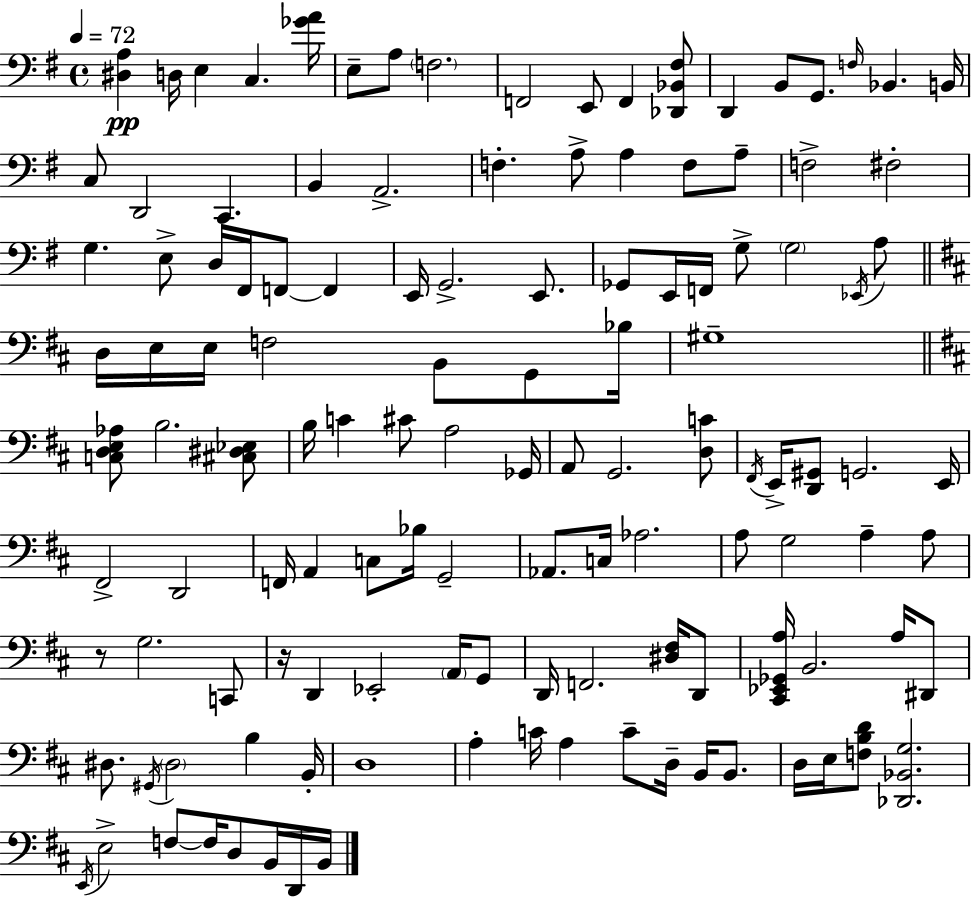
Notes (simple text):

[D#3,A3]/q D3/s E3/q C3/q. [Gb4,A4]/s E3/e A3/e F3/h. F2/h E2/e F2/q [Db2,Bb2,F#3]/e D2/q B2/e G2/e. {F3/s} Bb2/q. B2/s C3/e D2/h C2/q. B2/q A2/h. F3/q. A3/e A3/q F3/e A3/e F3/h F#3/h G3/q. E3/e D3/s F#2/s F2/e F2/q E2/s G2/h. E2/e. Gb2/e E2/s F2/s G3/e G3/h {Eb2/s} A3/e D3/s E3/s E3/s F3/h B2/e G2/e Bb3/s G#3/w [C3,D3,E3,Ab3]/e B3/h. [C#3,D#3,Eb3]/e B3/s C4/q C#4/e A3/h Gb2/s A2/e G2/h. [D3,C4]/e {F#2/s} E2/s [D2,G#2]/e G2/h. E2/s F#2/h D2/h F2/s A2/q C3/e Bb3/s G2/h Ab2/e. C3/s Ab3/h. A3/e G3/h A3/q A3/e R/e G3/h. C2/e R/s D2/q Eb2/h A2/s G2/e D2/s F2/h. [D#3,F#3]/s D2/e [C#2,Eb2,Gb2,A3]/s B2/h. A3/s D#2/e D#3/e. {G#2/s} D#3/h B3/q B2/s D3/w A3/q C4/s A3/q C4/e D3/s B2/s B2/e. D3/s E3/s [F3,B3,D4]/e [Db2,Bb2,G3]/h. {E2/s} E3/h F3/e F3/s D3/e B2/s D2/s B2/s